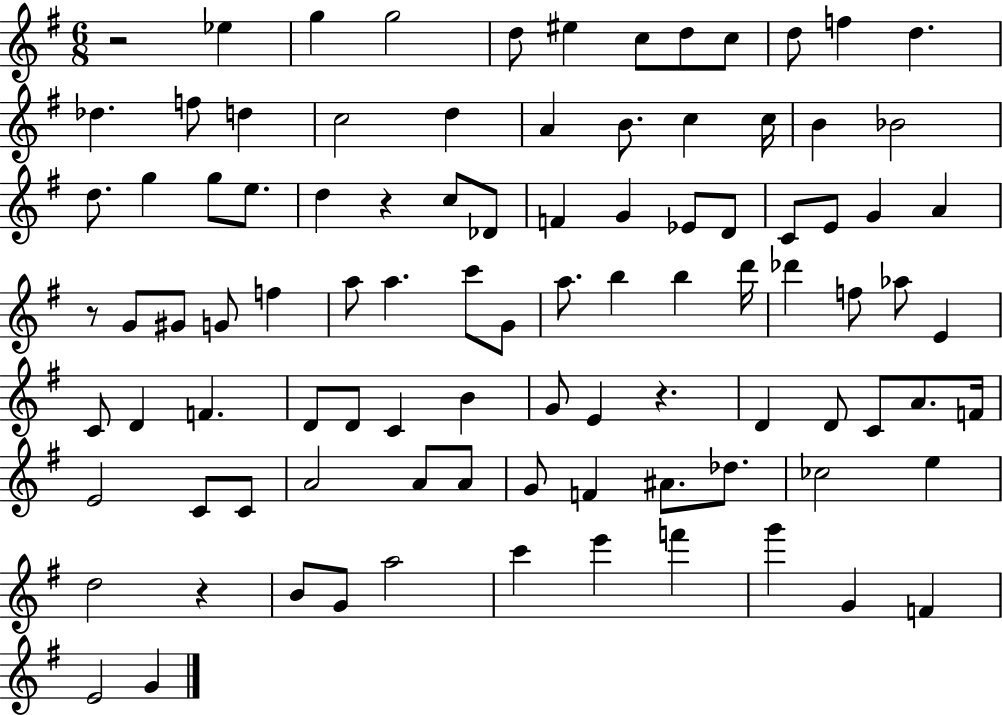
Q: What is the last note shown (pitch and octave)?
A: G4